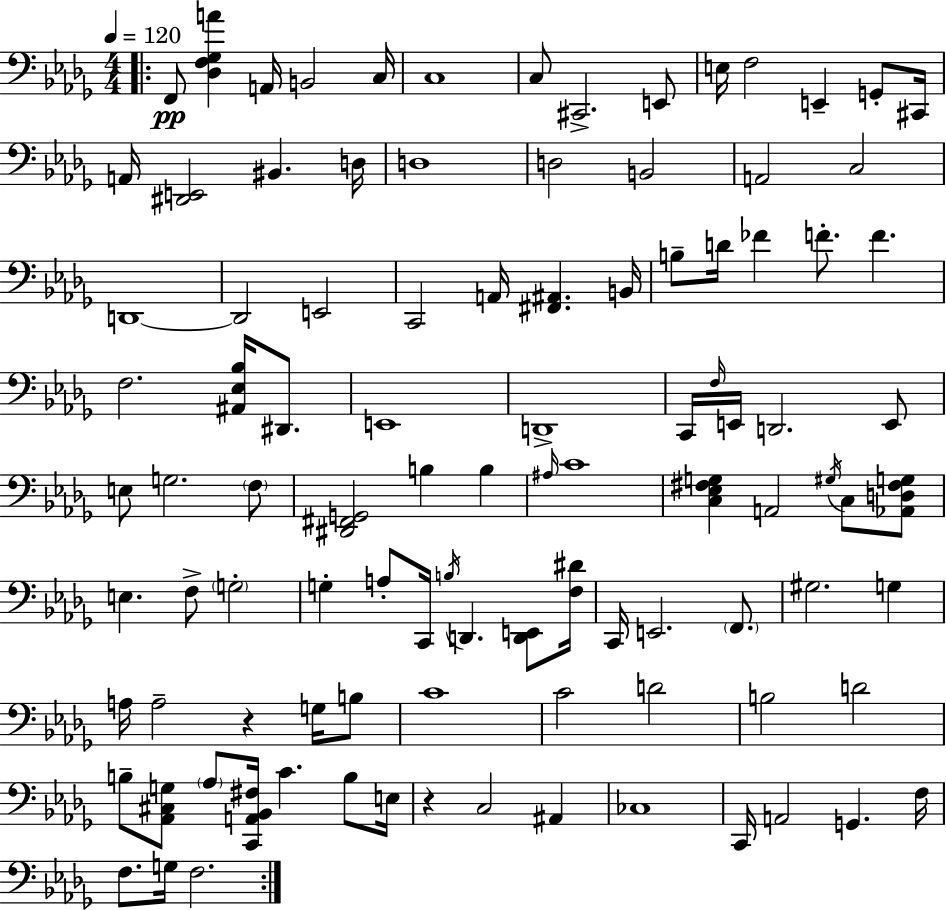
F2/e [Db3,F3,Gb3,A4]/q A2/s B2/h C3/s C3/w C3/e C#2/h. E2/e E3/s F3/h E2/q G2/e C#2/s A2/s [D#2,E2]/h B#2/q. D3/s D3/w D3/h B2/h A2/h C3/h D2/w D2/h E2/h C2/h A2/s [F#2,A#2]/q. B2/s B3/e D4/s Fb4/q F4/e. F4/q. F3/h. [A#2,Eb3,Bb3]/s D#2/e. E2/w D2/w C2/s {F3/s} E2/s D2/h. E2/e E3/e G3/h. F3/e [D#2,F#2,G2]/h B3/q B3/q {A#3/s} C4/w [C3,Eb3,F#3,G3]/q A2/h {G#3/s} C3/e [Ab2,D3,F#3,G3]/e E3/q. F3/e G3/h G3/q A3/e C2/s {B3/s} D2/q. [D2,E2]/e [F3,D#4]/s C2/s E2/h. F2/e. G#3/h. G3/q A3/s A3/h R/q G3/s B3/e C4/w C4/h D4/h B3/h D4/h B3/e [Ab2,C#3,G3]/e Ab3/e [C2,A2,Bb2,F#3]/s C4/q. B3/e E3/s R/q C3/h A#2/q Cb3/w C2/s A2/h G2/q. F3/s F3/e. G3/s F3/h.